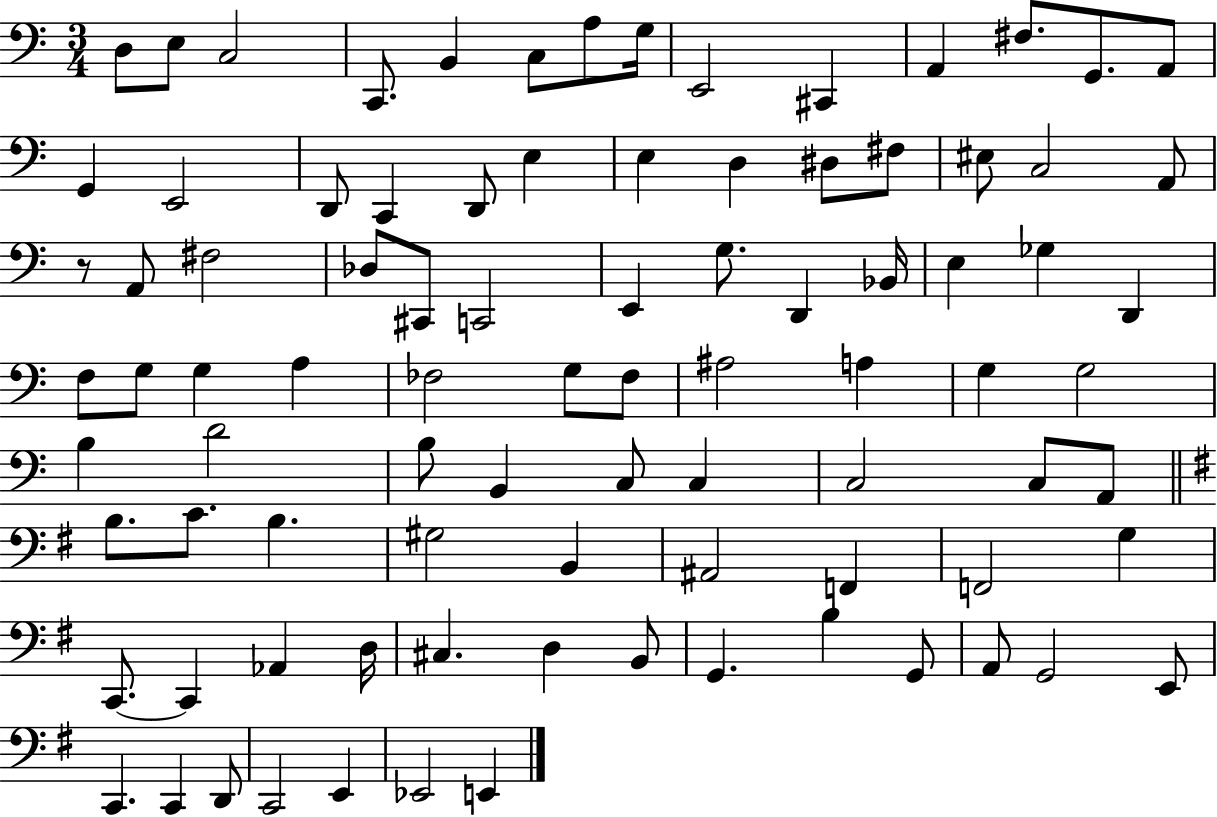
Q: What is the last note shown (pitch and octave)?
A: E2